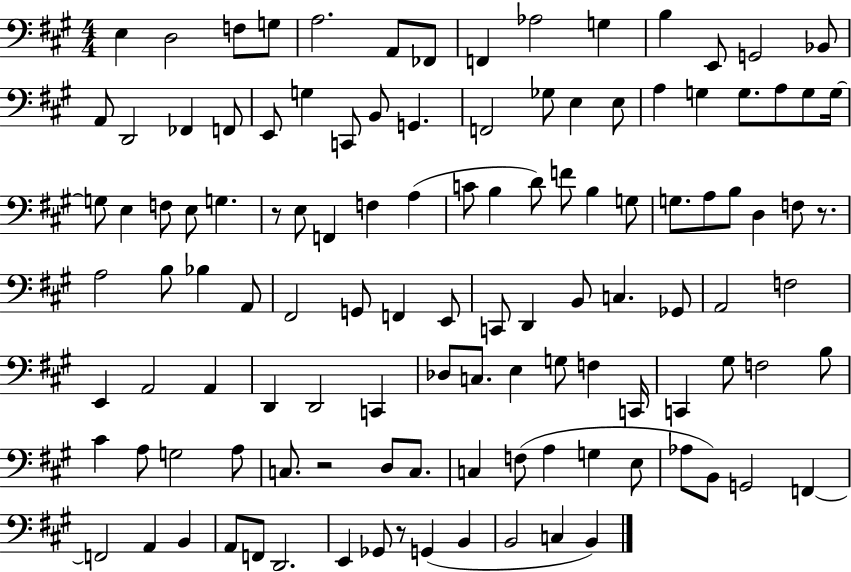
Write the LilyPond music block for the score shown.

{
  \clef bass
  \numericTimeSignature
  \time 4/4
  \key a \major
  e4 d2 f8 g8 | a2. a,8 fes,8 | f,4 aes2 g4 | b4 e,8 g,2 bes,8 | \break a,8 d,2 fes,4 f,8 | e,8 g4 c,8 b,8 g,4. | f,2 ges8 e4 e8 | a4 g4 g8. a8 g8 g16~ | \break g8 e4 f8 e8 g4. | r8 e8 f,4 f4 a4( | c'8 b4 d'8) f'8 b4 g8 | g8. a8 b8 d4 f8 r8. | \break a2 b8 bes4 a,8 | fis,2 g,8 f,4 e,8 | c,8 d,4 b,8 c4. ges,8 | a,2 f2 | \break e,4 a,2 a,4 | d,4 d,2 c,4 | des8 c8. e4 g8 f4 c,16 | c,4 gis8 f2 b8 | \break cis'4 a8 g2 a8 | c8. r2 d8 c8. | c4 f8( a4 g4 e8 | aes8 b,8) g,2 f,4~ | \break f,2 a,4 b,4 | a,8 f,8 d,2. | e,4 ges,8 r8 g,4( b,4 | b,2 c4 b,4) | \break \bar "|."
}